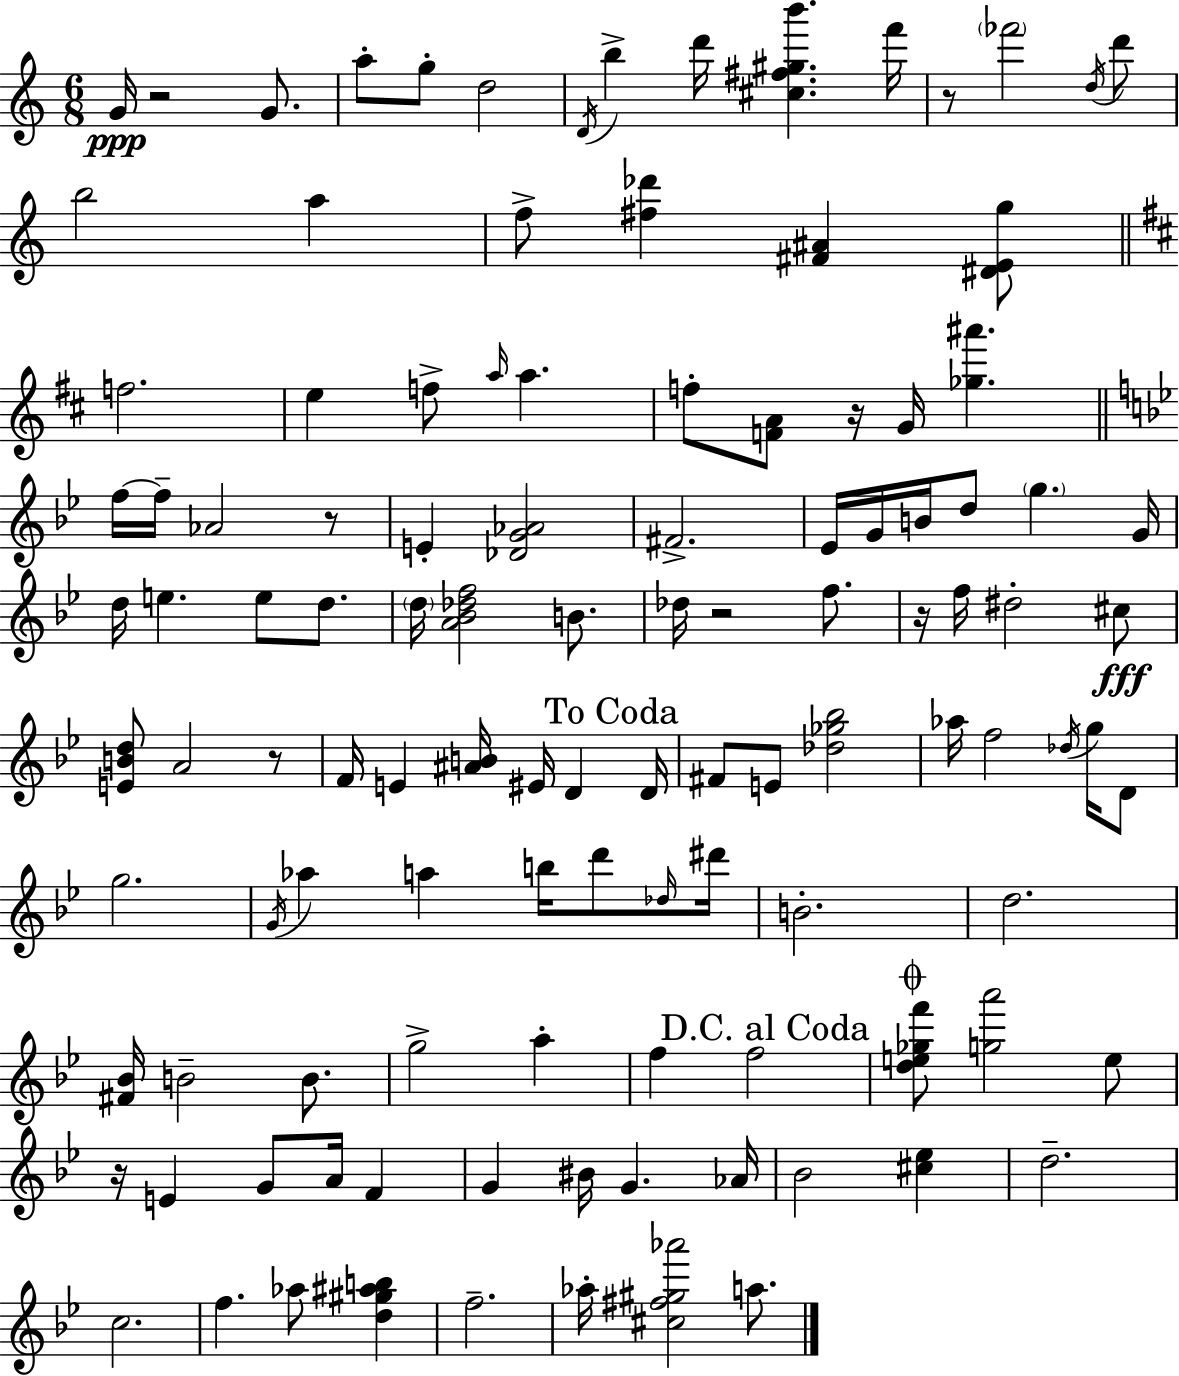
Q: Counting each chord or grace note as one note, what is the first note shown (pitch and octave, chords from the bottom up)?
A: G4